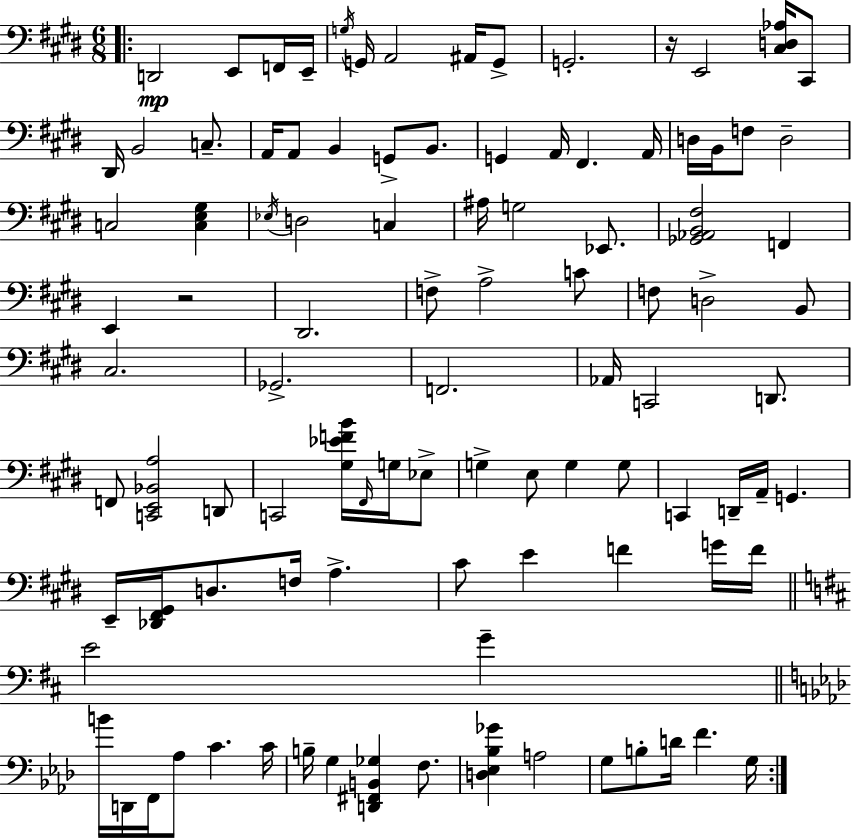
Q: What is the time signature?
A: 6/8